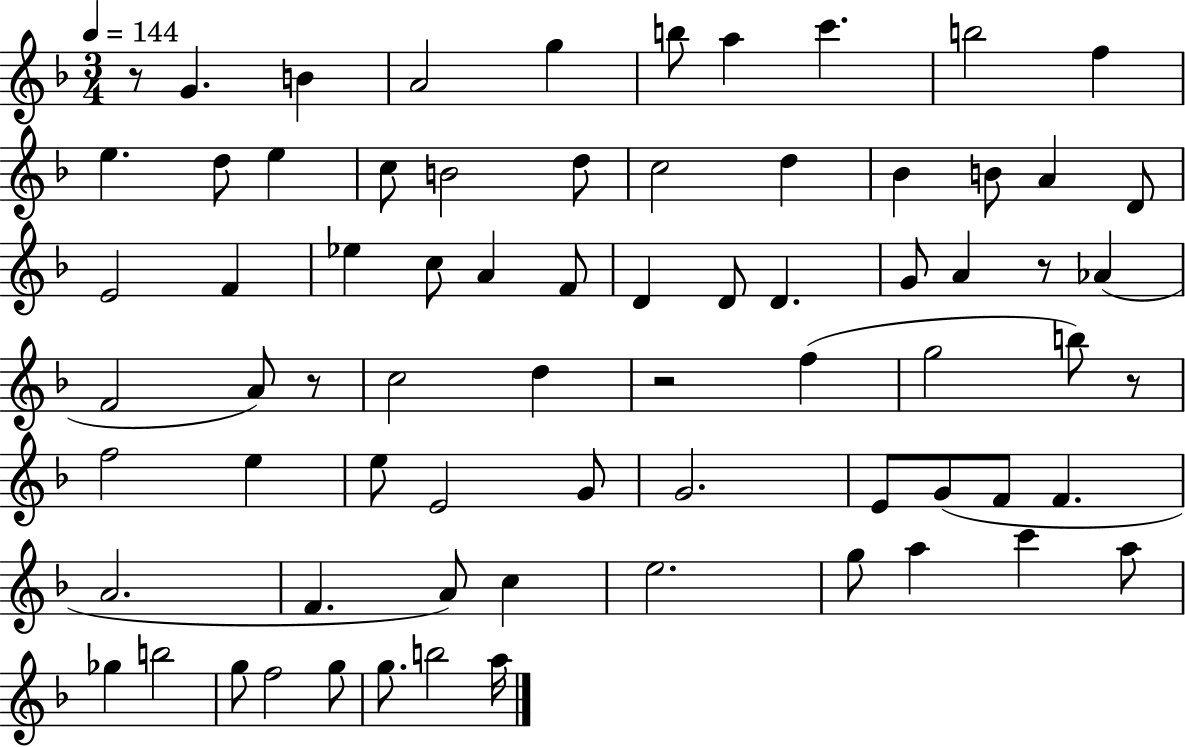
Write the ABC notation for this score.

X:1
T:
M:3/4
L:1/8
Q:1/4=144
K:F
z G3 =B2 | A4 g2 | =b a2 c'3 | =b4 f2 |
e3 d e2 | c =B4 d | c4 d2 | B2 =B A2 D |
E4 F2 | _e2 c A2 F | D2 D D3 | G A2 z (_A2 |
F4 A) z | c4 d2 | z4 (f2 | g4 =b) z |
f4 e2 | e E4 G | G6 | E (G F F3 |
A6 | F3 A) c2 | e6 | g a2 c'2 a |
_g2 =b4 | g f4 g | g3/2 =b4 a/2 |]